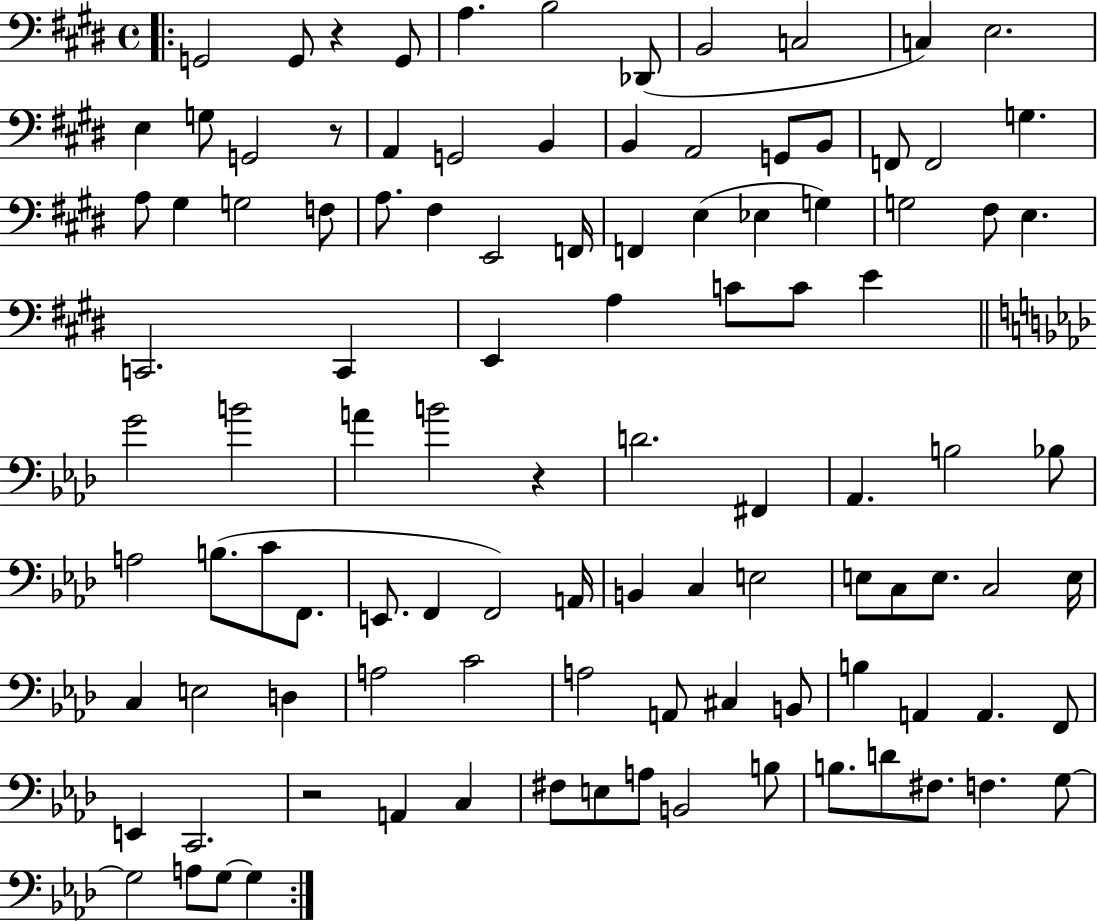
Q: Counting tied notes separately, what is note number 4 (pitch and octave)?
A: A3